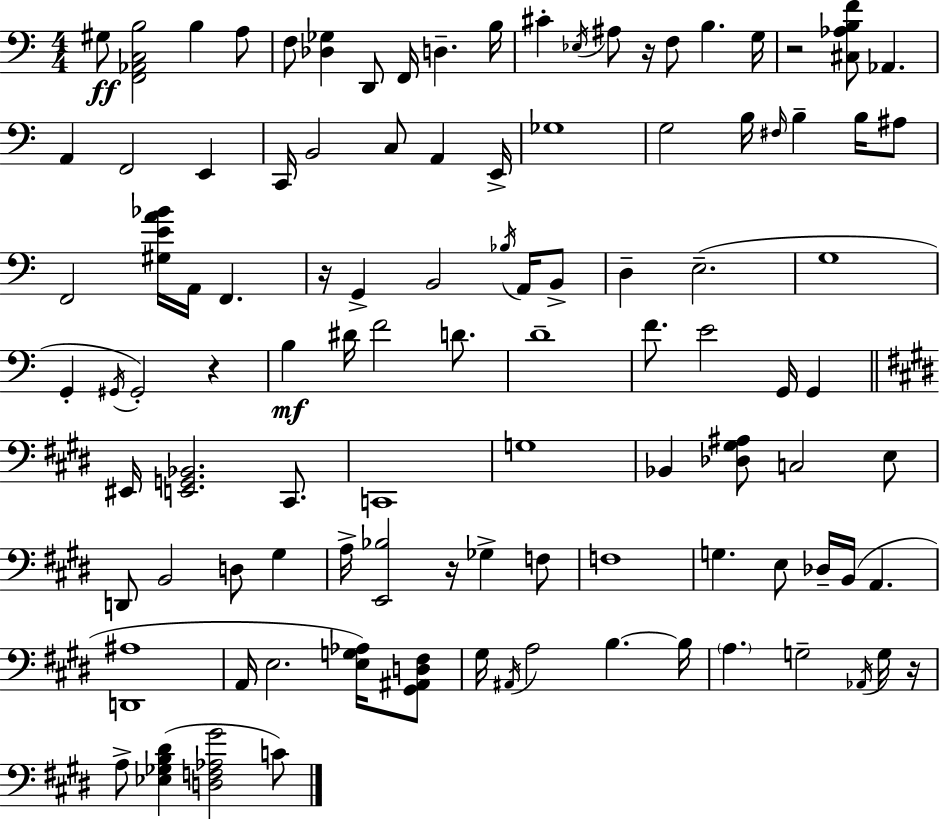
G#3/e [F2,Ab2,C3,B3]/h B3/q A3/e F3/e [Db3,Gb3]/q D2/e F2/s D3/q. B3/s C#4/q {Eb3/s} A#3/e R/s F3/e B3/q. G3/s R/h [C#3,Ab3,B3,F4]/e Ab2/q. A2/q F2/h E2/q C2/s B2/h C3/e A2/q E2/s Gb3/w G3/h B3/s {F#3/s} B3/q B3/s A#3/e F2/h [G#3,E4,A4,Bb4]/s A2/s F2/q. R/s G2/q B2/h {Bb3/s} A2/s B2/e D3/q E3/h. G3/w G2/q {G#2/s} G#2/h R/q B3/q D#4/s F4/h D4/e. D4/w F4/e. E4/h G2/s G2/q E#2/s [E2,G2,Bb2]/h. C#2/e. C2/w G3/w Bb2/q [Db3,G#3,A#3]/e C3/h E3/e D2/e B2/h D3/e G#3/q A3/s [E2,Bb3]/h R/s Gb3/q F3/e F3/w G3/q. E3/e Db3/s B2/s A2/q. [D2,A#3]/w A2/s E3/h. [E3,G3,Ab3]/s [G#2,A#2,D3,F#3]/e G#3/s {A#2/s} A3/h B3/q. B3/s A3/q. G3/h {Ab2/s} G3/s R/s A3/e [Eb3,Gb3,B3,D#4]/q [D3,F3,Ab3,G#4]/h C4/e